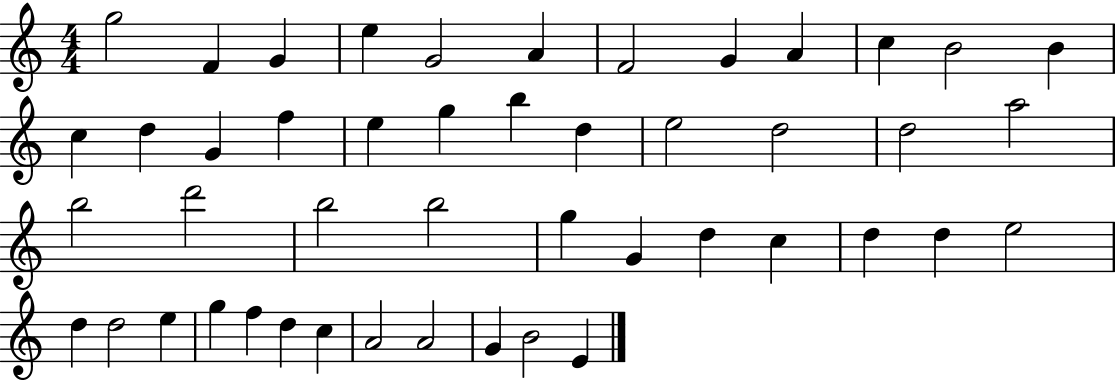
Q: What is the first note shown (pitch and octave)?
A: G5